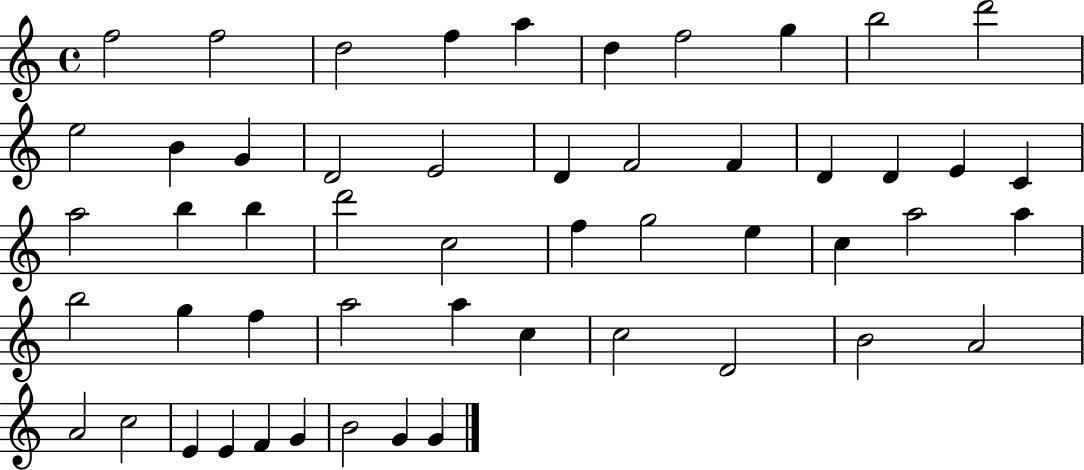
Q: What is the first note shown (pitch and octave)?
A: F5